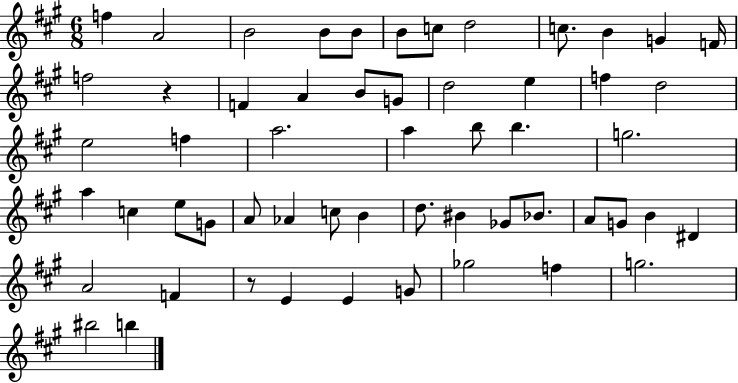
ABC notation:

X:1
T:
M:6/8
L:1/8
K:A
=f2 A4 | B4 B B | B =c d4 | =c3/2 B2 =G2 =F/2 |
=f4 z2 | =F2 A2 B =G | d4 e2 | =f2 d4 |
e4 =f2 | a6 | a2 b b3 | =g6 |
a2 =c2 e =G | A _A2 =c B2 | d3/2 ^B2 _G _B3/2 | A =G B2 ^D2 |
A4 =F2 | z E2 E2 =G | _g4 =f2 | =g6 |
^b4 =b2 |]